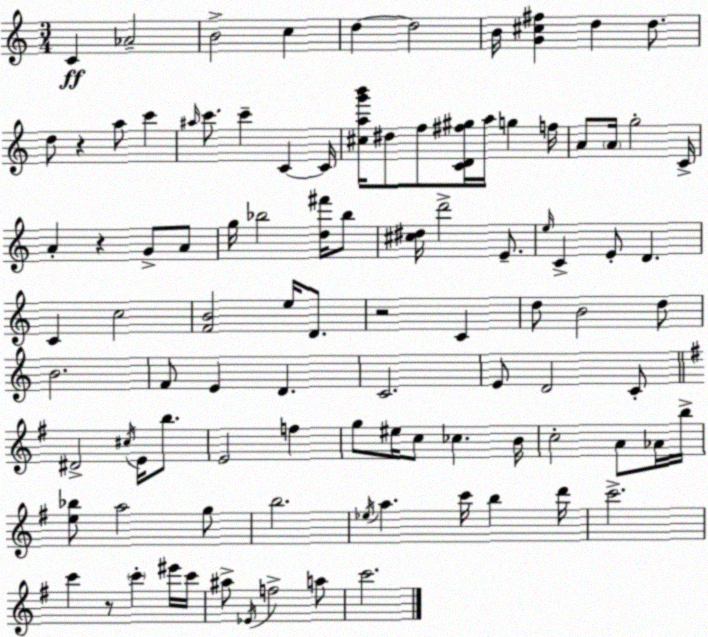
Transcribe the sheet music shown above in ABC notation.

X:1
T:
M:3/4
L:1/8
K:Am
!ff!C2 !tenuto!_A4 | !accent!B4 c2 | d2- d4 | B/2 [G^c^f]2 d2 d3/2 |
d z2 a c'2 | {^a/2} c'3/2 !tenuto!c'2 C2- C/2 | [^cag'b']/2 ^d f [=C=D^f^g]/2 a/2 =g2 =f/2 | A A/2 .g4 !accent!C/2 |
.A2 z2 !accent!G A | g/2 _b4 [d^f']/2 _b | [^c^d]/2 !accent!=d'4 !tenuto!E3/2 | {e/2} !accent!C2 .E D3 |
C2 c4 | [FB]4 e/2 D3/2 | z4 C2 | d B4 d |
B6 | F E2 D3 | C6 | E D4 .C ||
K:Em
!accent!^D4 {/^c/2} E/2 b3/2 | E4 =f2 | g ^e/2 c _c3 B/2 | .c4 A _A/2 !accent!b/2 |
[e_b] a4 g | b6 | {/_e/2} a3 c'/2 b2 d'/2 | !accent!c'6 |
c'2 z .c'2 ^e'/2 c'/2 | !accent!^a {/_E/2} !accent!=f4 =a | c'6 |]